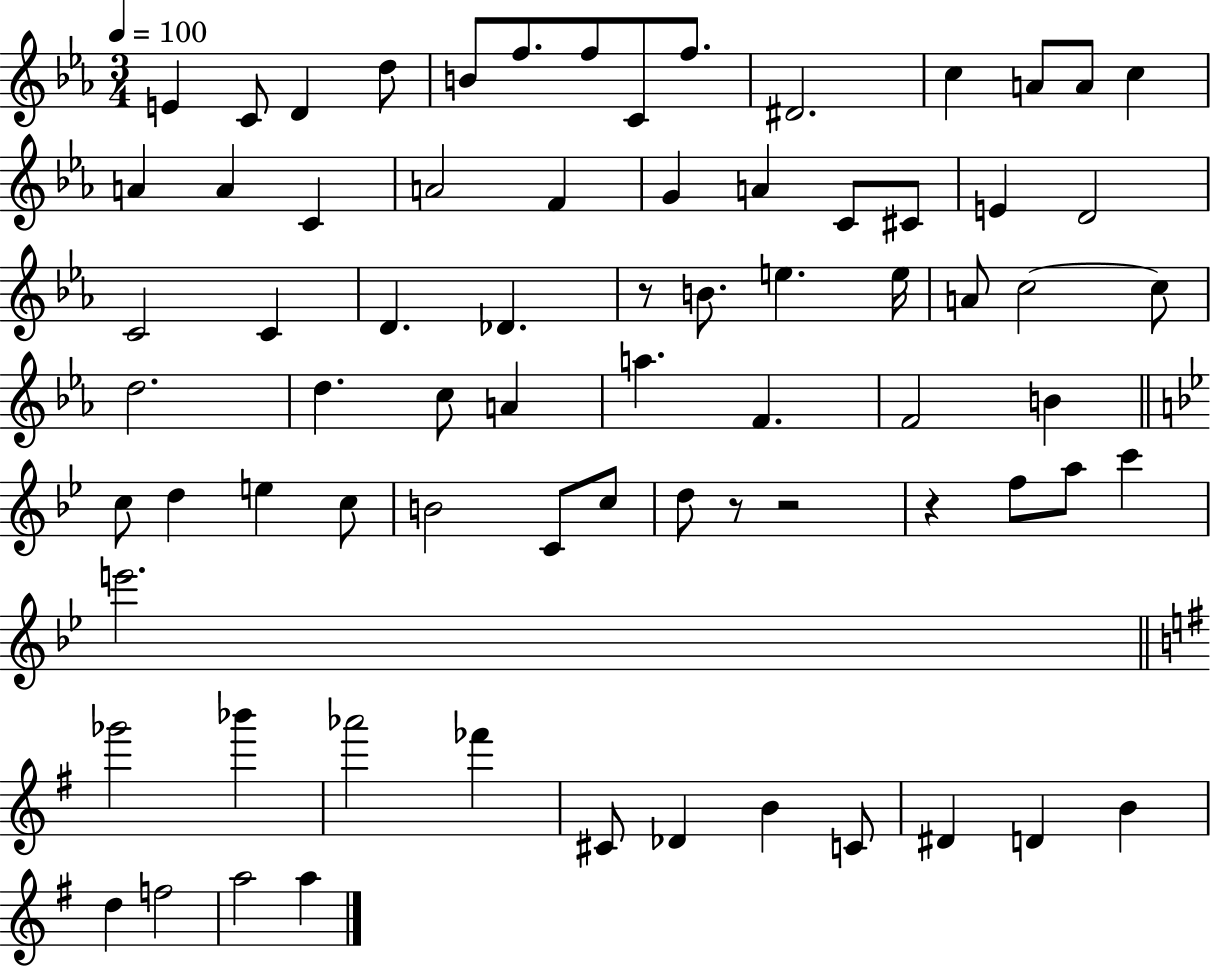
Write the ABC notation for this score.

X:1
T:
M:3/4
L:1/8
Q:1/4=100
K:Eb
=E2 C D2 d | =B f3/2 f C f3/2 | ^D6 | c2 =A =A c2 |
=A2 =A2 C2 | =A4 F2 | G2 =A2 C ^C | =E2 D4 |
C4 C2 | D3 _D3 | z =B3/2 =e3 =e/2 | =A c4- c |
d6 | d3 c =A2 | =a3 F3 | F4 =B2 ||
K:Gm
c d2 =e2 c | =B4 C c | d z z4 | z2 f a c'2 |
=e'6 ||
K:Em
_g'4 _b'2 | _a'4 _f'2 | ^C _D2 B2 =C | ^D2 =D2 B2 |
d2 =f4 | a4 a2 |]